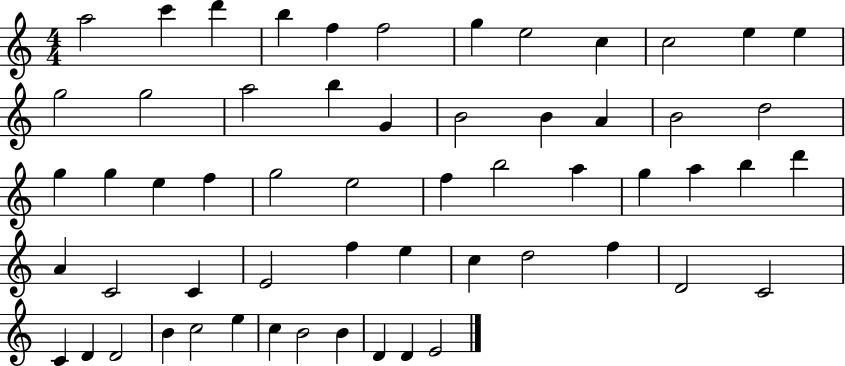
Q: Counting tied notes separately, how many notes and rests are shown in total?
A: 58